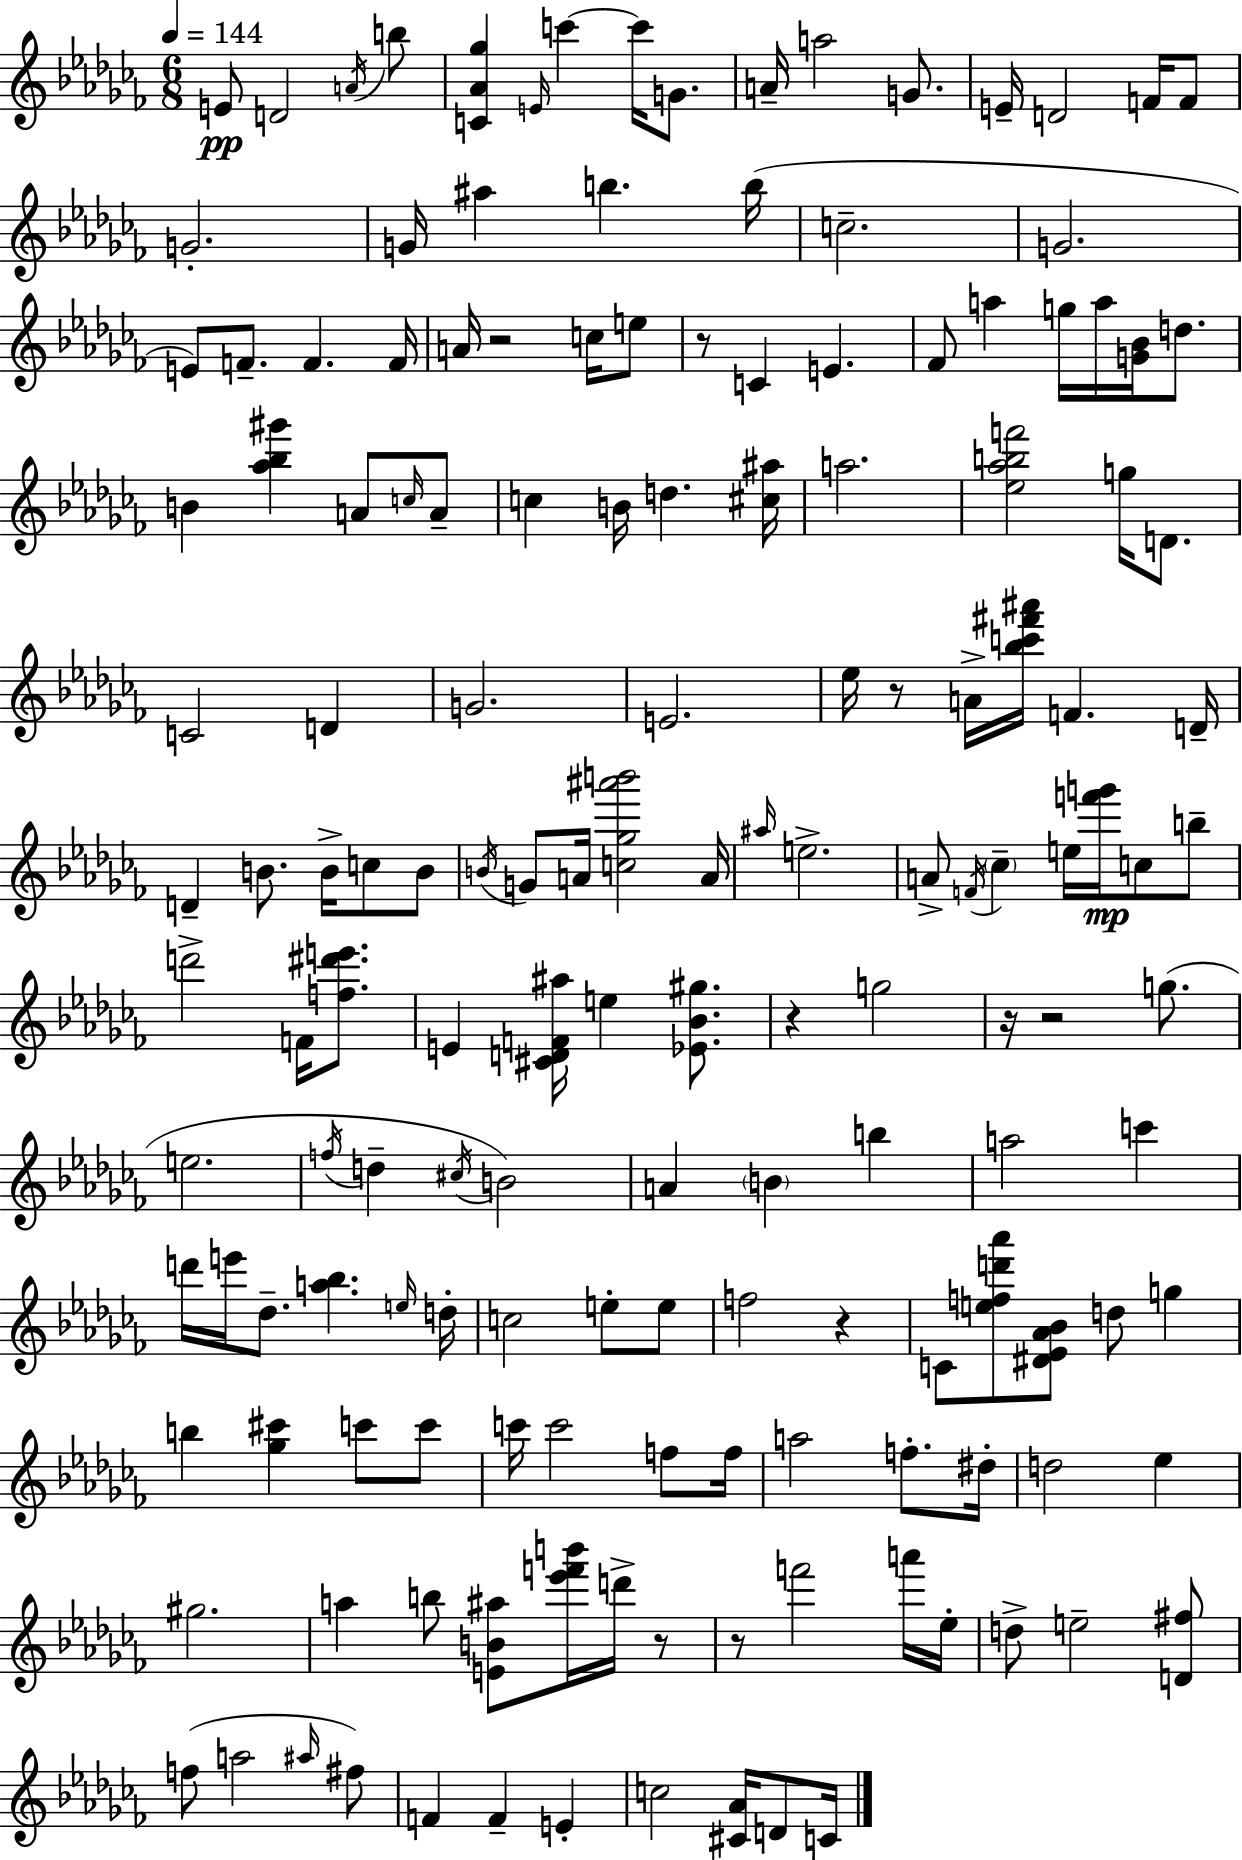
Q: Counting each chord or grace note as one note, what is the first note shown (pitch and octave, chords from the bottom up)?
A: E4